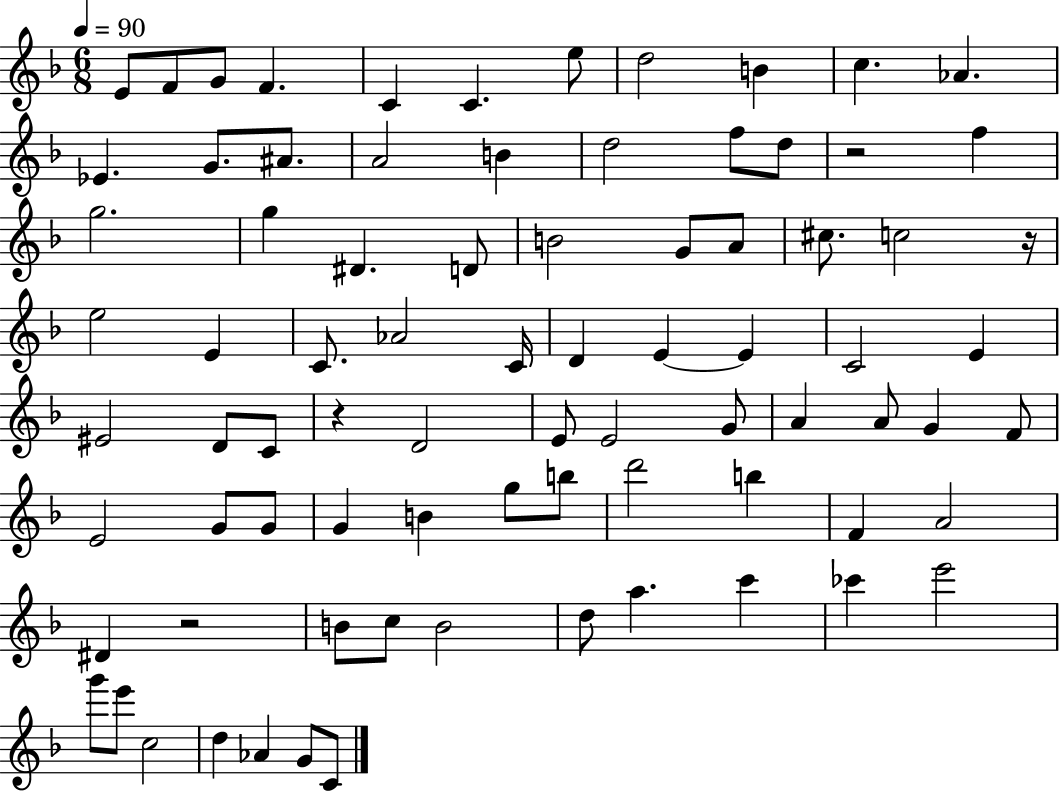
{
  \clef treble
  \numericTimeSignature
  \time 6/8
  \key f \major
  \tempo 4 = 90
  e'8 f'8 g'8 f'4. | c'4 c'4. e''8 | d''2 b'4 | c''4. aes'4. | \break ees'4. g'8. ais'8. | a'2 b'4 | d''2 f''8 d''8 | r2 f''4 | \break g''2. | g''4 dis'4. d'8 | b'2 g'8 a'8 | cis''8. c''2 r16 | \break e''2 e'4 | c'8. aes'2 c'16 | d'4 e'4~ e'4 | c'2 e'4 | \break eis'2 d'8 c'8 | r4 d'2 | e'8 e'2 g'8 | a'4 a'8 g'4 f'8 | \break e'2 g'8 g'8 | g'4 b'4 g''8 b''8 | d'''2 b''4 | f'4 a'2 | \break dis'4 r2 | b'8 c''8 b'2 | d''8 a''4. c'''4 | ces'''4 e'''2 | \break g'''8 e'''8 c''2 | d''4 aes'4 g'8 c'8 | \bar "|."
}